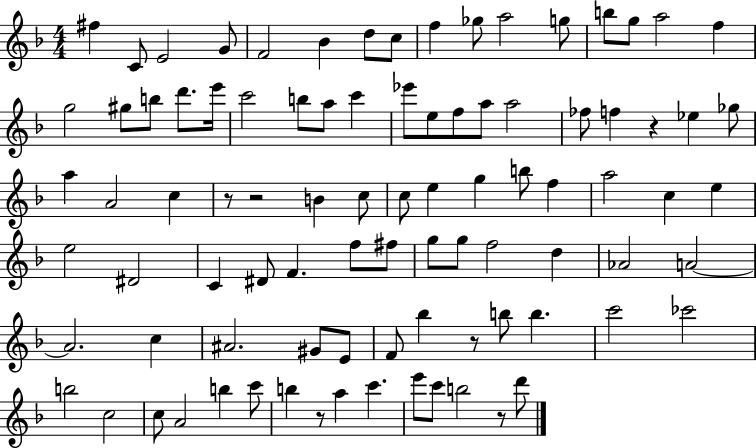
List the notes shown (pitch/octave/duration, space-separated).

F#5/q C4/e E4/h G4/e F4/h Bb4/q D5/e C5/e F5/q Gb5/e A5/h G5/e B5/e G5/e A5/h F5/q G5/h G#5/e B5/e D6/e. E6/s C6/h B5/e A5/e C6/q Eb6/e E5/e F5/e A5/e A5/h Fb5/e F5/q R/q Eb5/q Gb5/e A5/q A4/h C5/q R/e R/h B4/q C5/e C5/e E5/q G5/q B5/e F5/q A5/h C5/q E5/q E5/h D#4/h C4/q D#4/e F4/q. F5/e F#5/e G5/e G5/e F5/h D5/q Ab4/h A4/h A4/h. C5/q A#4/h. G#4/e E4/e F4/e Bb5/q R/e B5/e B5/q. C6/h Cb6/h B5/h C5/h C5/e A4/h B5/q C6/e B5/q R/e A5/q C6/q. E6/e C6/e B5/h R/e D6/e